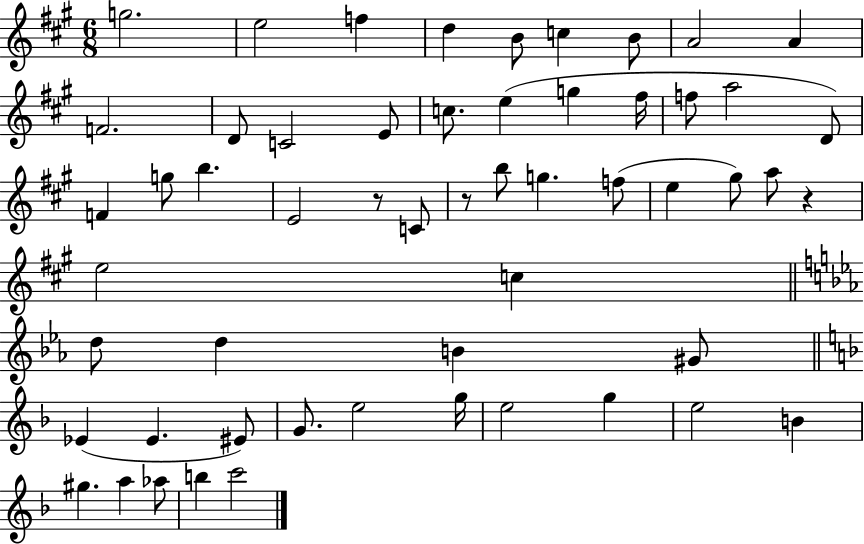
G5/h. E5/h F5/q D5/q B4/e C5/q B4/e A4/h A4/q F4/h. D4/e C4/h E4/e C5/e. E5/q G5/q F#5/s F5/e A5/h D4/e F4/q G5/e B5/q. E4/h R/e C4/e R/e B5/e G5/q. F5/e E5/q G#5/e A5/e R/q E5/h C5/q D5/e D5/q B4/q G#4/e Eb4/q Eb4/q. E#4/e G4/e. E5/h G5/s E5/h G5/q E5/h B4/q G#5/q. A5/q Ab5/e B5/q C6/h